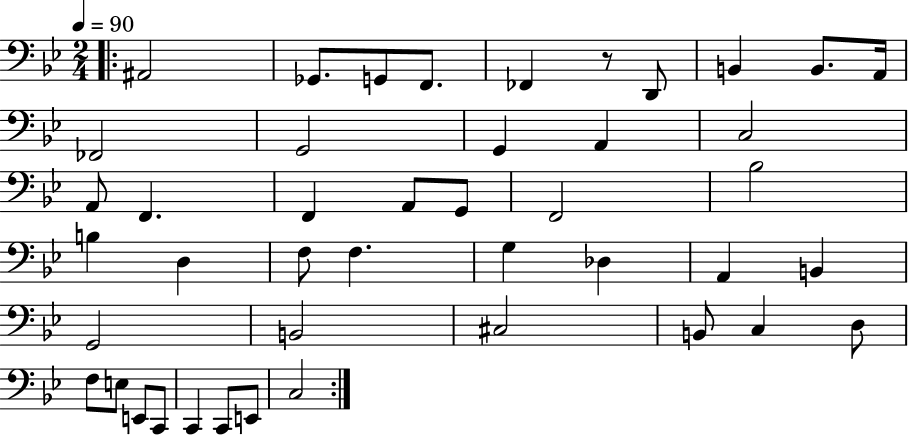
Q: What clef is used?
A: bass